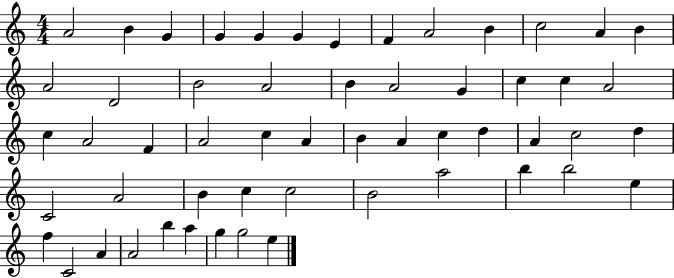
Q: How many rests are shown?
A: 0